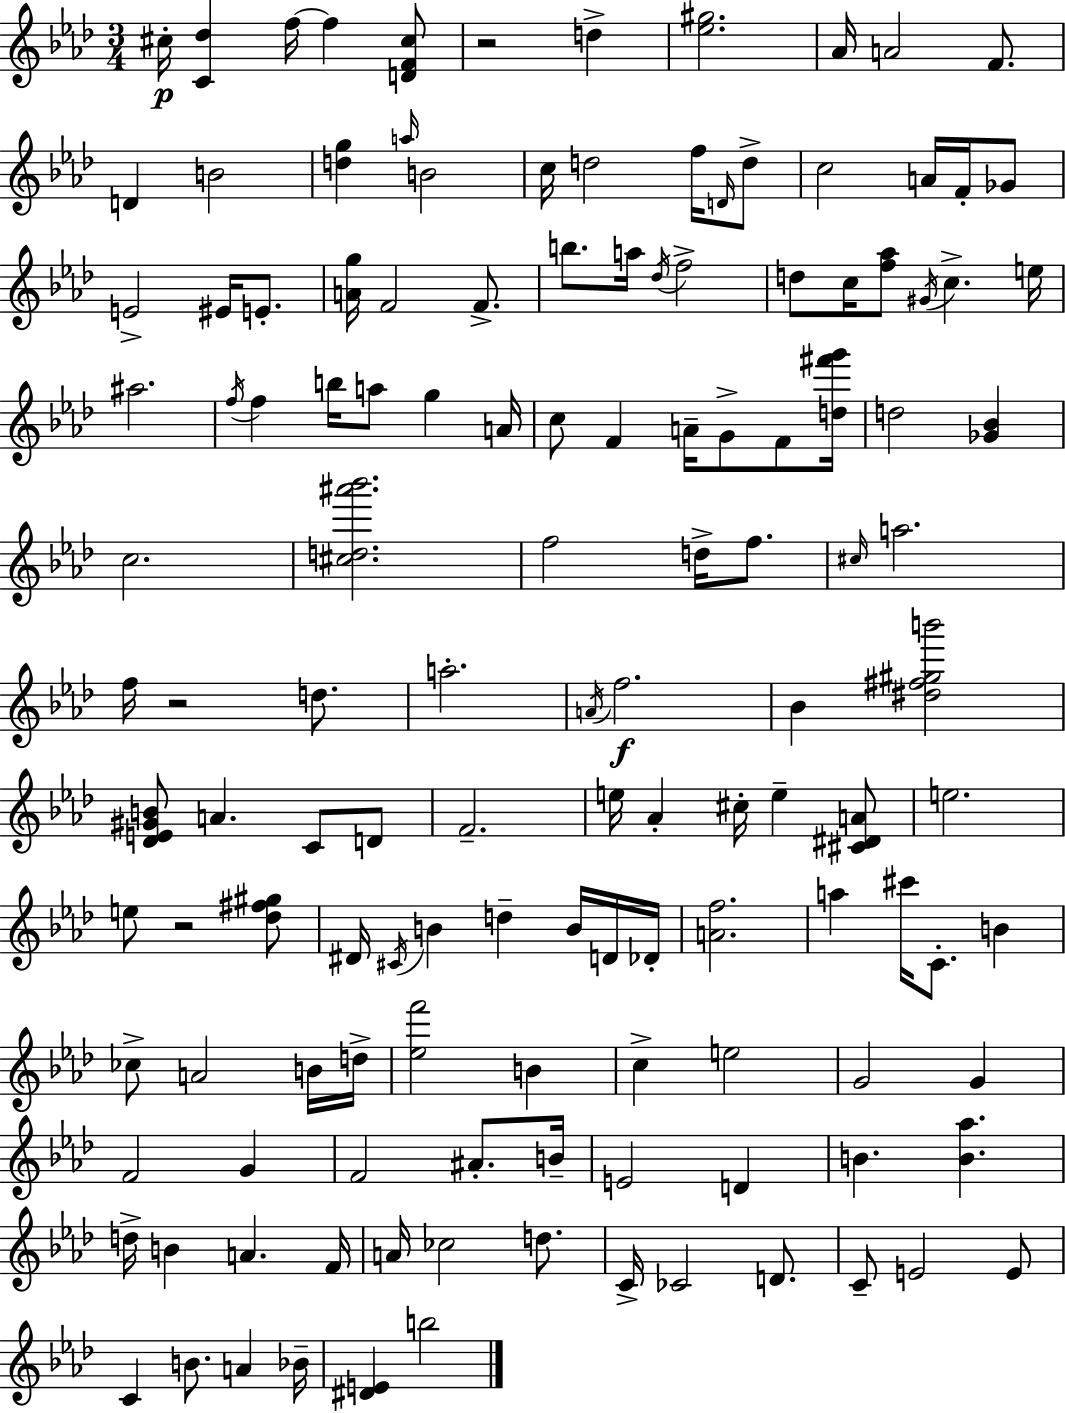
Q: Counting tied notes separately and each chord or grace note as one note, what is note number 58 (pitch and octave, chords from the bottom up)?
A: F5